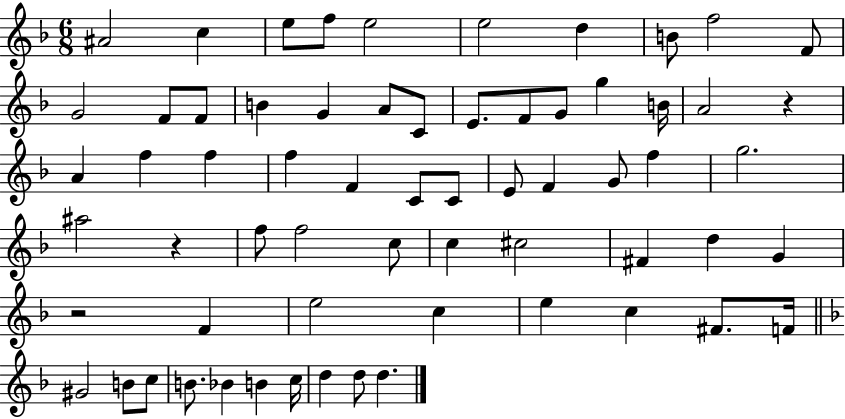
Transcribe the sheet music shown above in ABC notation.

X:1
T:
M:6/8
L:1/8
K:F
^A4 c2 | e f e4 | e4 d2 | =B f4 F |
G4 F F | =B2 G2 A C | E3/2 F G g2 =B/2 | A4 z2 |
A2 f2 f2 | f2 F2 C C | E F2 G f2 | g6 |
^a4 z2 | f f4 c | c2 ^c4 | ^F2 d2 G2 |
z4 F2 | e4 c2 | e2 c2 ^F3/2 =F/2 ||
K:F
^G4 =B c | =B3/2 _B2 =B2 c/2 | d2 d d3 |]